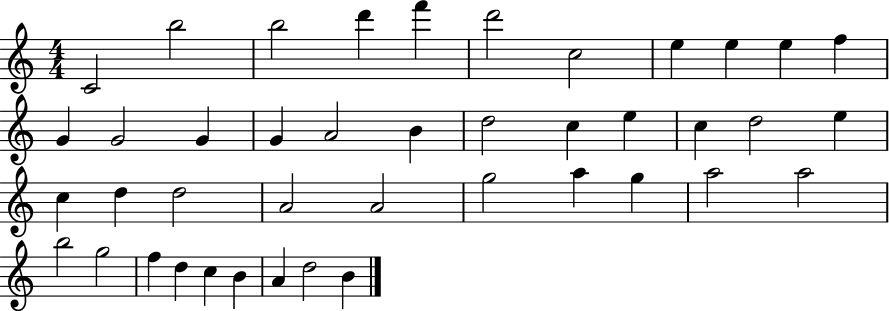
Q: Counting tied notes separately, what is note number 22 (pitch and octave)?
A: D5